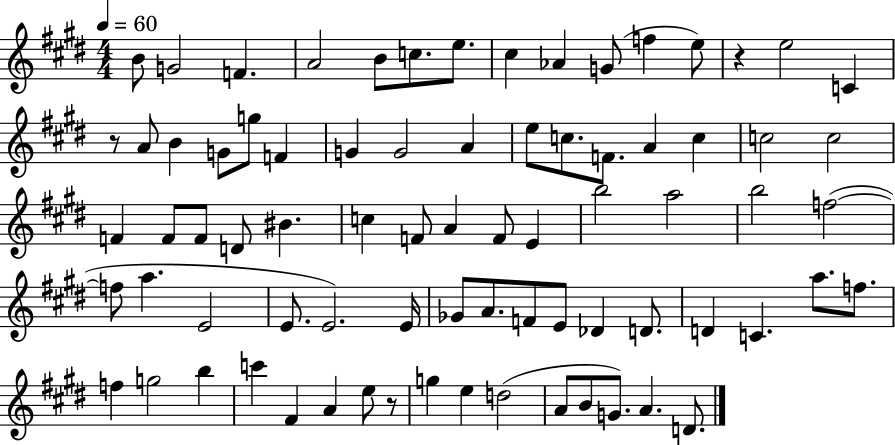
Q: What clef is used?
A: treble